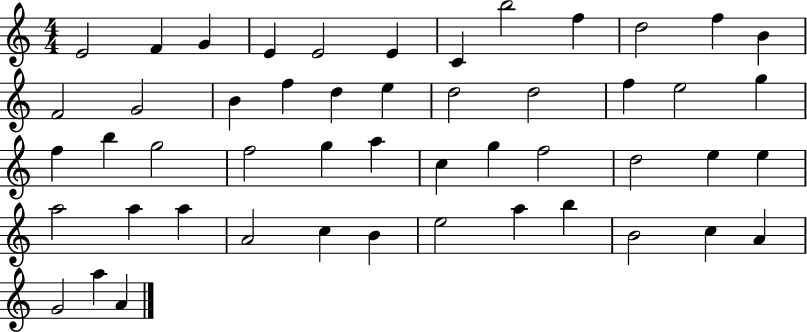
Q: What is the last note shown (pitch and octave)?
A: A4